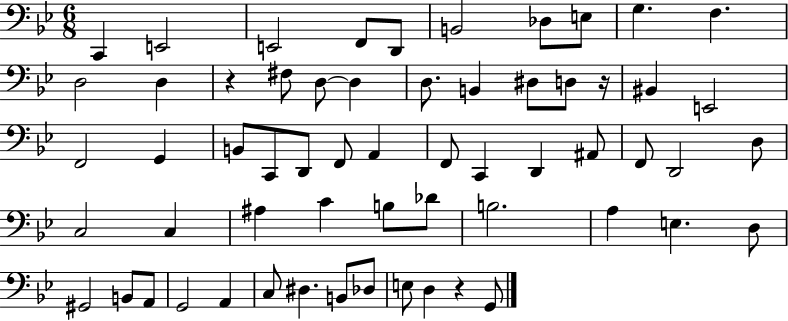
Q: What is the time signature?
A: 6/8